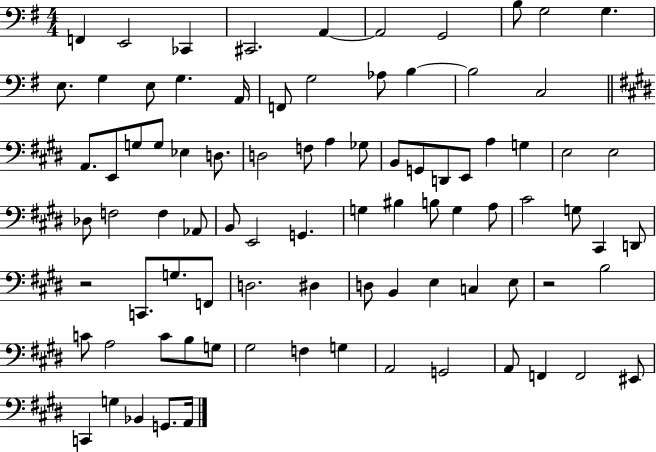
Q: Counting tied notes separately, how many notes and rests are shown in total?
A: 87